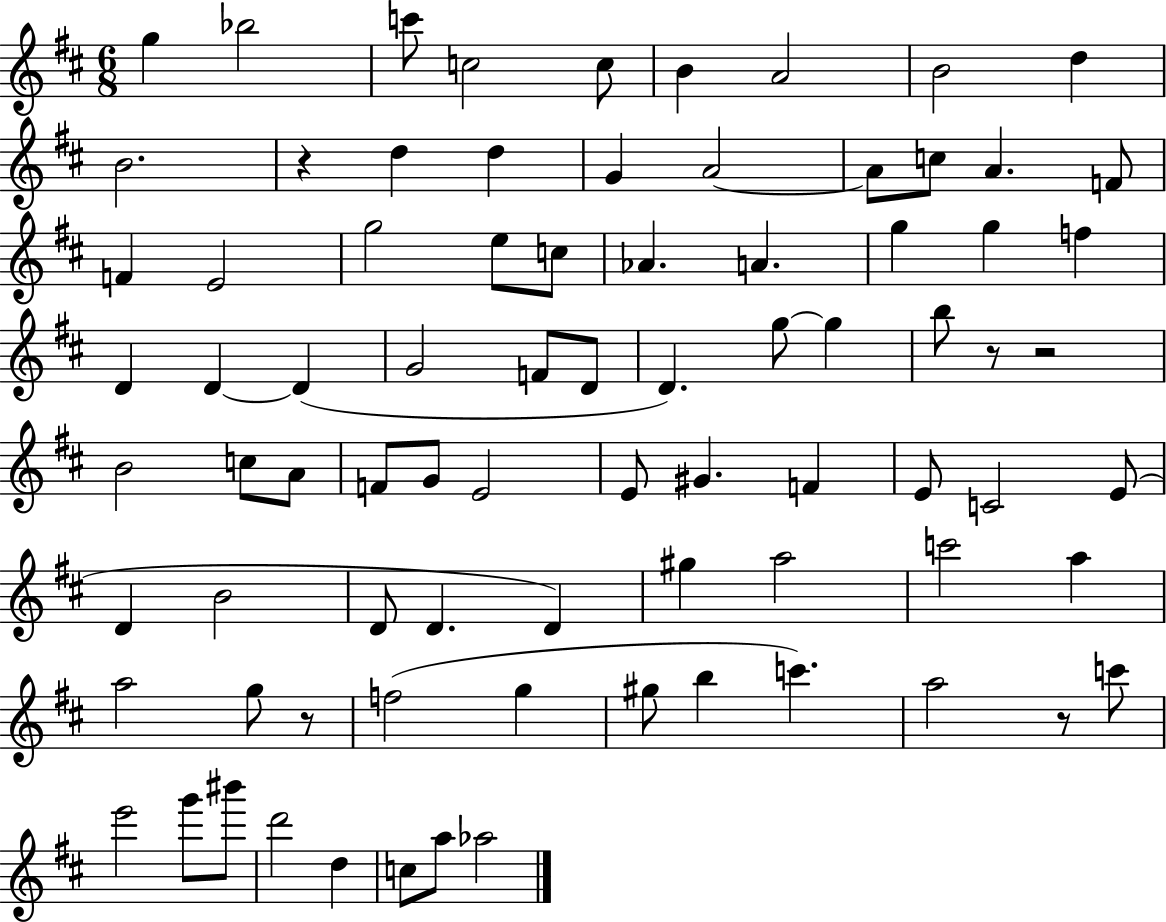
G5/q Bb5/h C6/e C5/h C5/e B4/q A4/h B4/h D5/q B4/h. R/q D5/q D5/q G4/q A4/h A4/e C5/e A4/q. F4/e F4/q E4/h G5/h E5/e C5/e Ab4/q. A4/q. G5/q G5/q F5/q D4/q D4/q D4/q G4/h F4/e D4/e D4/q. G5/e G5/q B5/e R/e R/h B4/h C5/e A4/e F4/e G4/e E4/h E4/e G#4/q. F4/q E4/e C4/h E4/e D4/q B4/h D4/e D4/q. D4/q G#5/q A5/h C6/h A5/q A5/h G5/e R/e F5/h G5/q G#5/e B5/q C6/q. A5/h R/e C6/e E6/h G6/e B#6/e D6/h D5/q C5/e A5/e Ab5/h